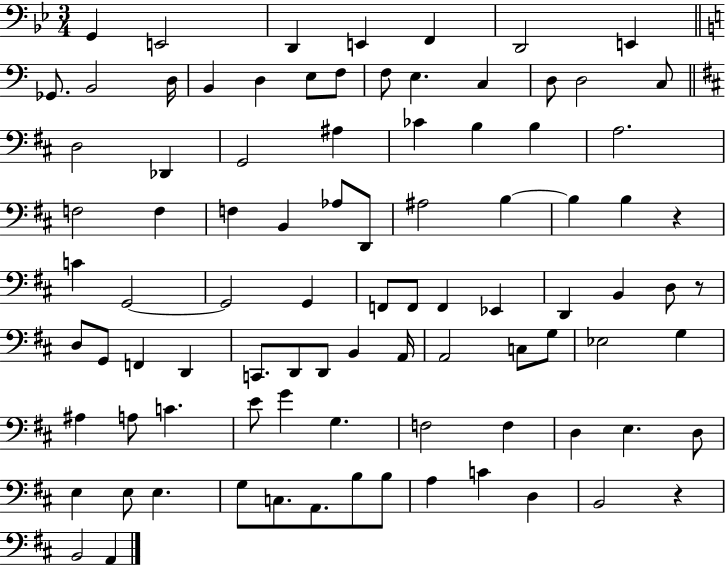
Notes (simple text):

G2/q E2/h D2/q E2/q F2/q D2/h E2/q Gb2/e. B2/h D3/s B2/q D3/q E3/e F3/e F3/e E3/q. C3/q D3/e D3/h C3/e D3/h Db2/q G2/h A#3/q Cb4/q B3/q B3/q A3/h. F3/h F3/q F3/q B2/q Ab3/e D2/e A#3/h B3/q B3/q B3/q R/q C4/q G2/h G2/h G2/q F2/e F2/e F2/q Eb2/q D2/q B2/q D3/e R/e D3/e G2/e F2/q D2/q C2/e. D2/e D2/e B2/q A2/s A2/h C3/e G3/e Eb3/h G3/q A#3/q A3/e C4/q. E4/e G4/q G3/q. F3/h F3/q D3/q E3/q. D3/e E3/q E3/e E3/q. G3/e C3/e. A2/e. B3/e B3/e A3/q C4/q D3/q B2/h R/q B2/h A2/q